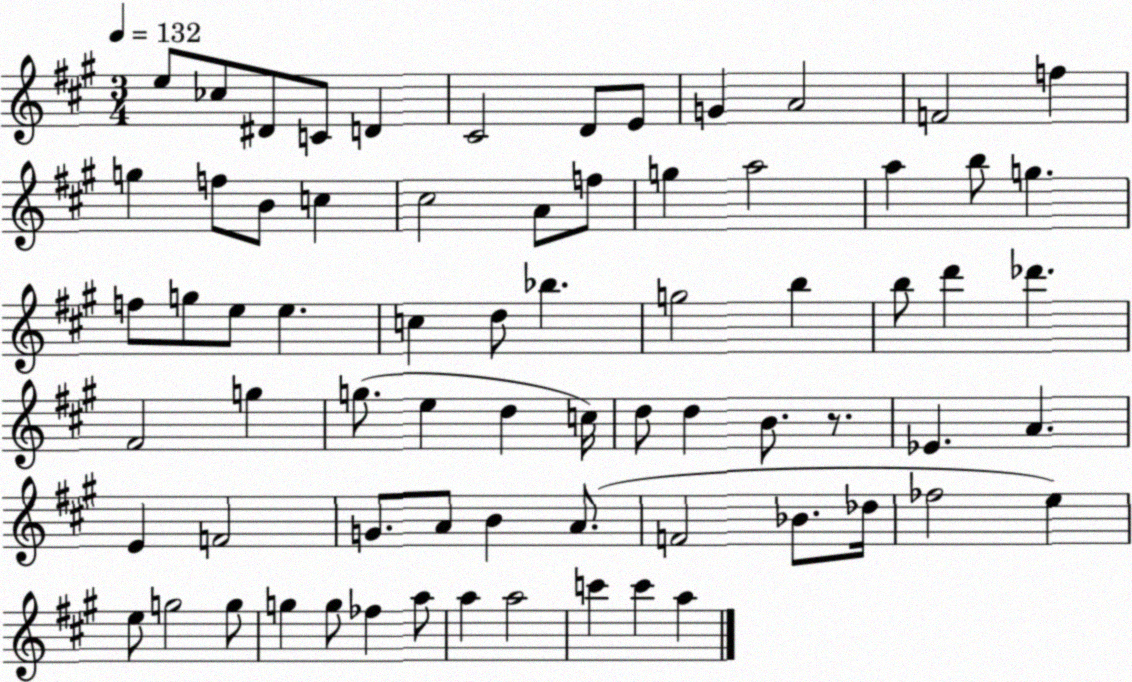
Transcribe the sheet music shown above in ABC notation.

X:1
T:
M:3/4
L:1/8
Q:1/4=132
K:A
e _c ^D =C =D2 | C4 D E | =G2 A4 | =F4 =f2 |
=g2 =f B =c2 | c4 A =f | =g2 a4 | a2 b =g3 |
=f =g e e3 | =c2 d _b3 | =g4 b2 | b d'2 _d'3 |
F4 =g2 | (=g3/2 e2 d2 =c/2) | d d2 B3/2 z3/2 | _E3 A3 |
E2 =F4 | =G3/2 A B2 (A3/2 | =F4 _B3/2 _d/2 | _f4 e2) |
e =g4 =g | =g2 =g _f2 a | a2 a4 | =c'2 =c'2 a2 |]